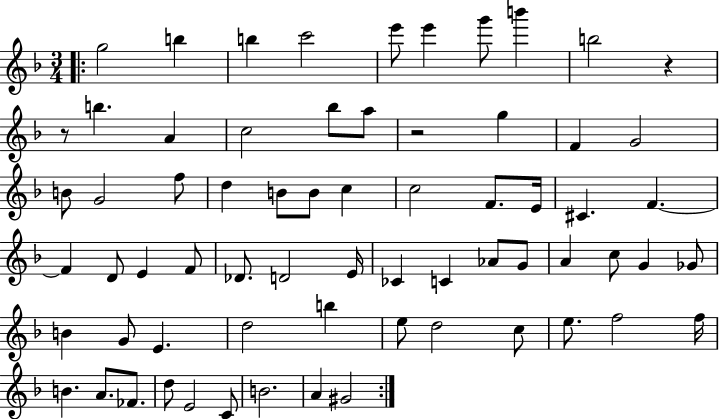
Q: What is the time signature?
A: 3/4